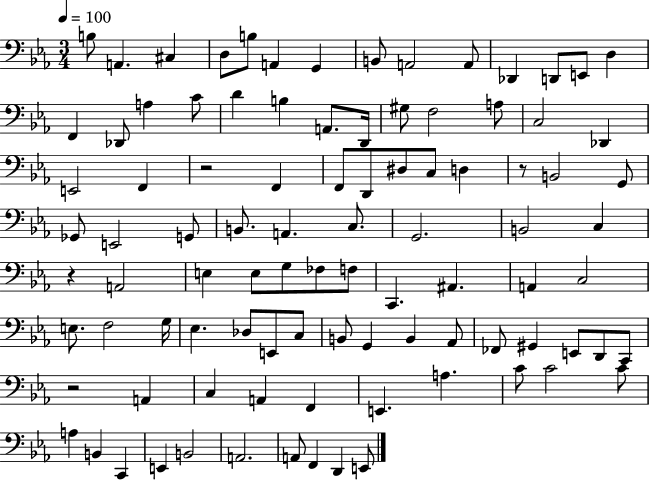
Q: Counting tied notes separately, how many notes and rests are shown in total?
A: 95